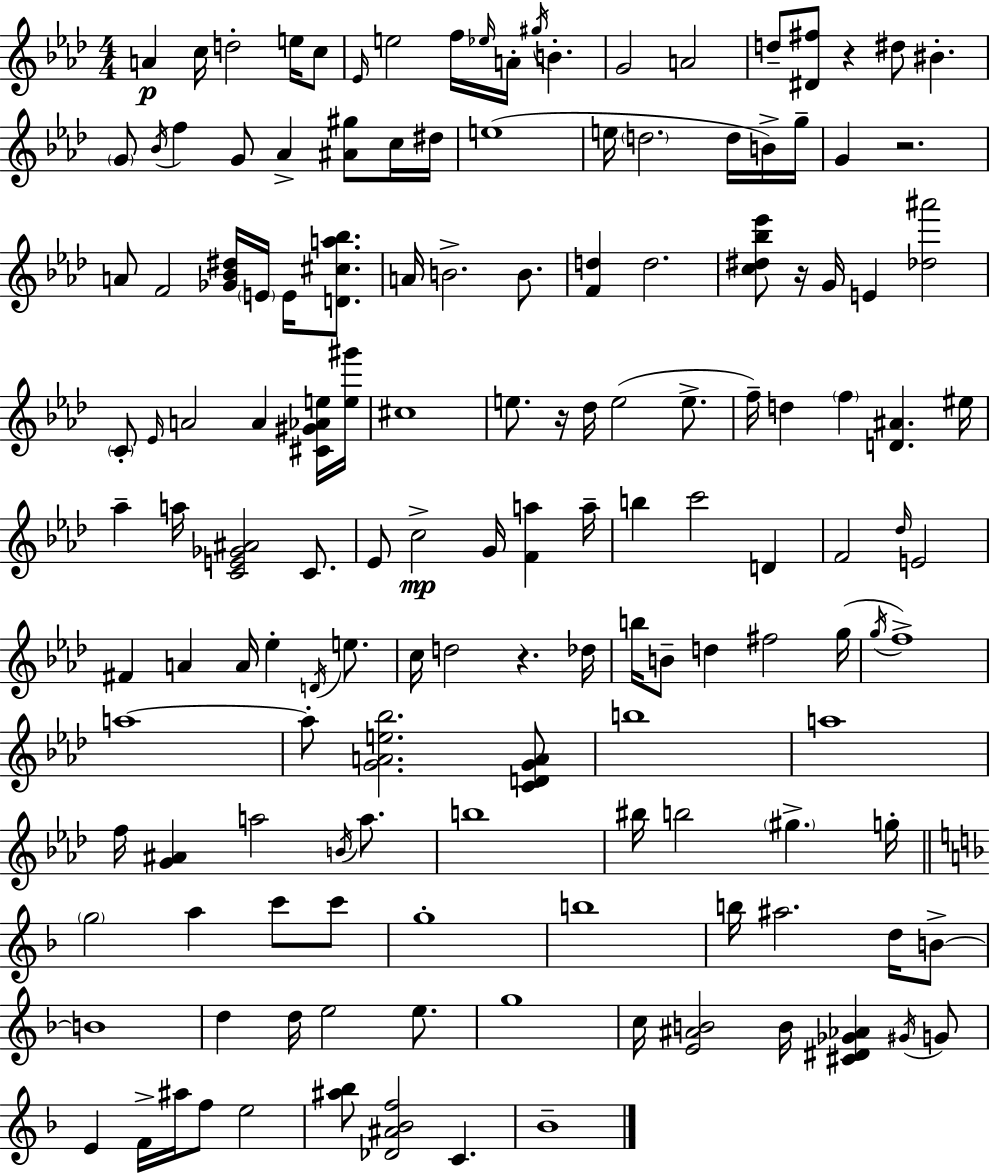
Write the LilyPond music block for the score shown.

{
  \clef treble
  \numericTimeSignature
  \time 4/4
  \key aes \major
  a'4\p c''16 d''2-. e''16 c''8 | \grace { ees'16 } e''2 f''16 \grace { ees''16 } a'16-. \acciaccatura { gis''16 } b'4.-. | g'2 a'2 | d''8-- <dis' fis''>8 r4 dis''8 bis'4.-. | \break \parenthesize g'8 \acciaccatura { bes'16 } f''4 g'8 aes'4-> <ais' gis''>8 c''16 dis''16 | e''1( | e''16 \parenthesize d''2. d''16 b'16->) g''16-- | g'4 r2. | \break a'8 f'2 <ges' bes' dis''>16 \parenthesize e'16 e'16 <d' cis'' a'' bes''>8. | a'16 b'2.-> b'8. | <f' d''>4 d''2. | <c'' dis'' bes'' ees'''>8 r16 g'16 e'4 <des'' ais'''>2 | \break \parenthesize c'8-. \grace { ees'16 } a'2 a'4 <cis' gis' aes' e''>16 <e'' gis'''>16 | cis''1 | e''8. r16 des''16 e''2( e''8.-> | f''16--) d''4 \parenthesize f''4 <d' ais'>4. eis''16 | \break aes''4-- a''16 <c' e' ges' ais'>2 c'8. | ees'8 c''2->\mp g'16 <f' a''>4 a''16-- | b''4 c'''2 d'4 | f'2 \grace { des''16 } e'2 | \break fis'4 a'4 a'16 ees''4-. \acciaccatura { d'16 } e''8. | c''16 d''2 r4. des''16 | b''16 b'8-- d''4 fis''2 g''16( | \acciaccatura { g''16 } f''1->) | \break a''1~ | a''8-. <g' a' e'' bes''>2. <c' d' g' a'>8 | b''1 | a''1 | \break f''16 <g' ais'>4 a''2 \acciaccatura { b'16 } a''8. | b''1 | bis''16 b''2 \parenthesize gis''4.-> g''16-. | \bar "||" \break \key f \major \parenthesize g''2 a''4 c'''8 c'''8 | g''1-. | b''1 | b''16 ais''2. d''16 b'8->~ | \break b'1 | d''4 d''16 e''2 e''8. | g''1 | c''16 <e' ais' b'>2 b'16 <cis' dis' ges' aes'>4 \acciaccatura { gis'16 } g'8 | \break e'4 f'16-> ais''16 f''8 e''2 | <ais'' bes''>8 <des' ais' bes' f''>2 c'4. | bes'1-- | \bar "|."
}